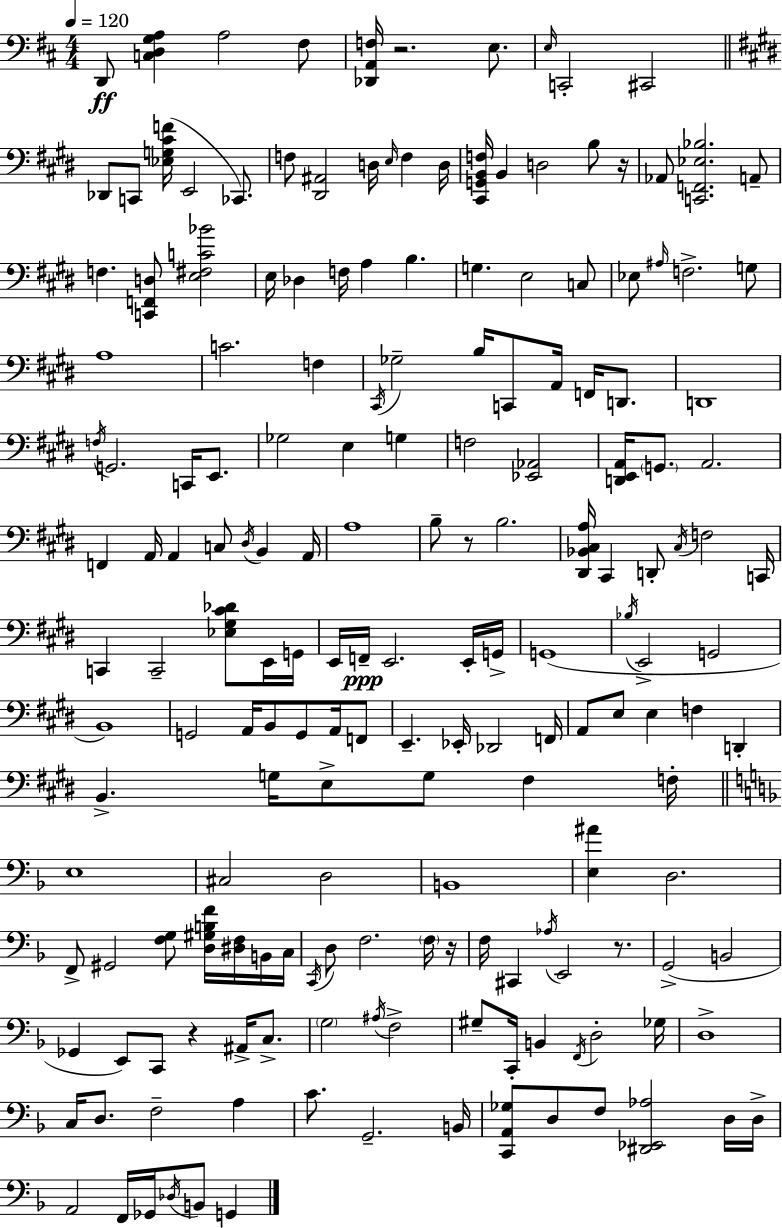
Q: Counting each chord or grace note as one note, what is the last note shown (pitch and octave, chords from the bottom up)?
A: G2